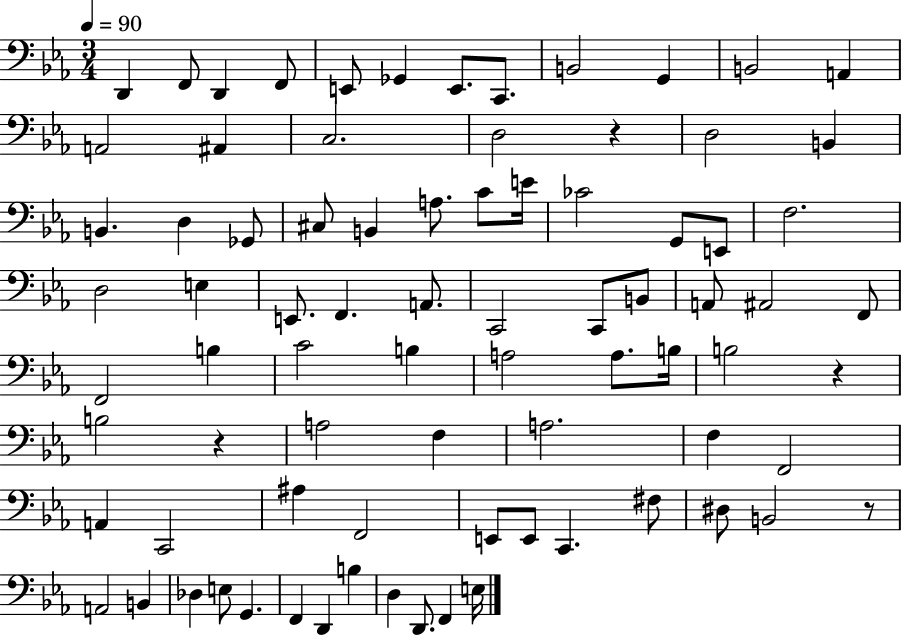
D2/q F2/e D2/q F2/e E2/e Gb2/q E2/e. C2/e. B2/h G2/q B2/h A2/q A2/h A#2/q C3/h. D3/h R/q D3/h B2/q B2/q. D3/q Gb2/e C#3/e B2/q A3/e. C4/e E4/s Cb4/h G2/e E2/e F3/h. D3/h E3/q E2/e. F2/q. A2/e. C2/h C2/e B2/e A2/e A#2/h F2/e F2/h B3/q C4/h B3/q A3/h A3/e. B3/s B3/h R/q B3/h R/q A3/h F3/q A3/h. F3/q F2/h A2/q C2/h A#3/q F2/h E2/e E2/e C2/q. F#3/e D#3/e B2/h R/e A2/h B2/q Db3/q E3/e G2/q. F2/q D2/q B3/q D3/q D2/e. F2/q E3/s